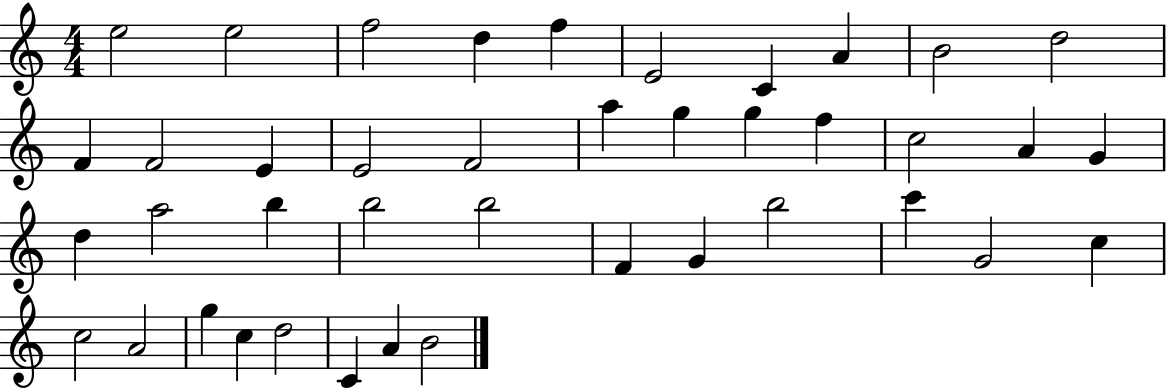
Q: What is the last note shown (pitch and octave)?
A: B4